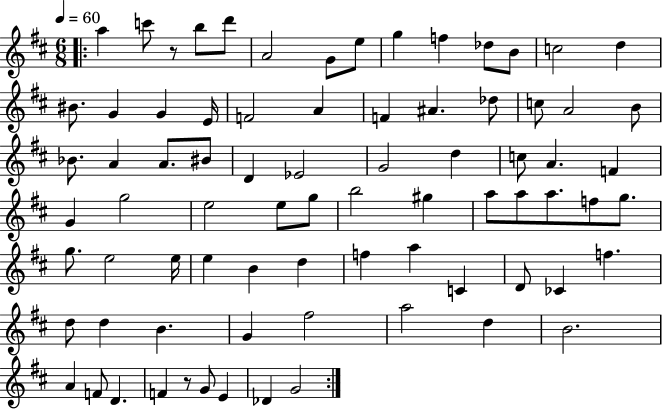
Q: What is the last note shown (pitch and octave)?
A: G4